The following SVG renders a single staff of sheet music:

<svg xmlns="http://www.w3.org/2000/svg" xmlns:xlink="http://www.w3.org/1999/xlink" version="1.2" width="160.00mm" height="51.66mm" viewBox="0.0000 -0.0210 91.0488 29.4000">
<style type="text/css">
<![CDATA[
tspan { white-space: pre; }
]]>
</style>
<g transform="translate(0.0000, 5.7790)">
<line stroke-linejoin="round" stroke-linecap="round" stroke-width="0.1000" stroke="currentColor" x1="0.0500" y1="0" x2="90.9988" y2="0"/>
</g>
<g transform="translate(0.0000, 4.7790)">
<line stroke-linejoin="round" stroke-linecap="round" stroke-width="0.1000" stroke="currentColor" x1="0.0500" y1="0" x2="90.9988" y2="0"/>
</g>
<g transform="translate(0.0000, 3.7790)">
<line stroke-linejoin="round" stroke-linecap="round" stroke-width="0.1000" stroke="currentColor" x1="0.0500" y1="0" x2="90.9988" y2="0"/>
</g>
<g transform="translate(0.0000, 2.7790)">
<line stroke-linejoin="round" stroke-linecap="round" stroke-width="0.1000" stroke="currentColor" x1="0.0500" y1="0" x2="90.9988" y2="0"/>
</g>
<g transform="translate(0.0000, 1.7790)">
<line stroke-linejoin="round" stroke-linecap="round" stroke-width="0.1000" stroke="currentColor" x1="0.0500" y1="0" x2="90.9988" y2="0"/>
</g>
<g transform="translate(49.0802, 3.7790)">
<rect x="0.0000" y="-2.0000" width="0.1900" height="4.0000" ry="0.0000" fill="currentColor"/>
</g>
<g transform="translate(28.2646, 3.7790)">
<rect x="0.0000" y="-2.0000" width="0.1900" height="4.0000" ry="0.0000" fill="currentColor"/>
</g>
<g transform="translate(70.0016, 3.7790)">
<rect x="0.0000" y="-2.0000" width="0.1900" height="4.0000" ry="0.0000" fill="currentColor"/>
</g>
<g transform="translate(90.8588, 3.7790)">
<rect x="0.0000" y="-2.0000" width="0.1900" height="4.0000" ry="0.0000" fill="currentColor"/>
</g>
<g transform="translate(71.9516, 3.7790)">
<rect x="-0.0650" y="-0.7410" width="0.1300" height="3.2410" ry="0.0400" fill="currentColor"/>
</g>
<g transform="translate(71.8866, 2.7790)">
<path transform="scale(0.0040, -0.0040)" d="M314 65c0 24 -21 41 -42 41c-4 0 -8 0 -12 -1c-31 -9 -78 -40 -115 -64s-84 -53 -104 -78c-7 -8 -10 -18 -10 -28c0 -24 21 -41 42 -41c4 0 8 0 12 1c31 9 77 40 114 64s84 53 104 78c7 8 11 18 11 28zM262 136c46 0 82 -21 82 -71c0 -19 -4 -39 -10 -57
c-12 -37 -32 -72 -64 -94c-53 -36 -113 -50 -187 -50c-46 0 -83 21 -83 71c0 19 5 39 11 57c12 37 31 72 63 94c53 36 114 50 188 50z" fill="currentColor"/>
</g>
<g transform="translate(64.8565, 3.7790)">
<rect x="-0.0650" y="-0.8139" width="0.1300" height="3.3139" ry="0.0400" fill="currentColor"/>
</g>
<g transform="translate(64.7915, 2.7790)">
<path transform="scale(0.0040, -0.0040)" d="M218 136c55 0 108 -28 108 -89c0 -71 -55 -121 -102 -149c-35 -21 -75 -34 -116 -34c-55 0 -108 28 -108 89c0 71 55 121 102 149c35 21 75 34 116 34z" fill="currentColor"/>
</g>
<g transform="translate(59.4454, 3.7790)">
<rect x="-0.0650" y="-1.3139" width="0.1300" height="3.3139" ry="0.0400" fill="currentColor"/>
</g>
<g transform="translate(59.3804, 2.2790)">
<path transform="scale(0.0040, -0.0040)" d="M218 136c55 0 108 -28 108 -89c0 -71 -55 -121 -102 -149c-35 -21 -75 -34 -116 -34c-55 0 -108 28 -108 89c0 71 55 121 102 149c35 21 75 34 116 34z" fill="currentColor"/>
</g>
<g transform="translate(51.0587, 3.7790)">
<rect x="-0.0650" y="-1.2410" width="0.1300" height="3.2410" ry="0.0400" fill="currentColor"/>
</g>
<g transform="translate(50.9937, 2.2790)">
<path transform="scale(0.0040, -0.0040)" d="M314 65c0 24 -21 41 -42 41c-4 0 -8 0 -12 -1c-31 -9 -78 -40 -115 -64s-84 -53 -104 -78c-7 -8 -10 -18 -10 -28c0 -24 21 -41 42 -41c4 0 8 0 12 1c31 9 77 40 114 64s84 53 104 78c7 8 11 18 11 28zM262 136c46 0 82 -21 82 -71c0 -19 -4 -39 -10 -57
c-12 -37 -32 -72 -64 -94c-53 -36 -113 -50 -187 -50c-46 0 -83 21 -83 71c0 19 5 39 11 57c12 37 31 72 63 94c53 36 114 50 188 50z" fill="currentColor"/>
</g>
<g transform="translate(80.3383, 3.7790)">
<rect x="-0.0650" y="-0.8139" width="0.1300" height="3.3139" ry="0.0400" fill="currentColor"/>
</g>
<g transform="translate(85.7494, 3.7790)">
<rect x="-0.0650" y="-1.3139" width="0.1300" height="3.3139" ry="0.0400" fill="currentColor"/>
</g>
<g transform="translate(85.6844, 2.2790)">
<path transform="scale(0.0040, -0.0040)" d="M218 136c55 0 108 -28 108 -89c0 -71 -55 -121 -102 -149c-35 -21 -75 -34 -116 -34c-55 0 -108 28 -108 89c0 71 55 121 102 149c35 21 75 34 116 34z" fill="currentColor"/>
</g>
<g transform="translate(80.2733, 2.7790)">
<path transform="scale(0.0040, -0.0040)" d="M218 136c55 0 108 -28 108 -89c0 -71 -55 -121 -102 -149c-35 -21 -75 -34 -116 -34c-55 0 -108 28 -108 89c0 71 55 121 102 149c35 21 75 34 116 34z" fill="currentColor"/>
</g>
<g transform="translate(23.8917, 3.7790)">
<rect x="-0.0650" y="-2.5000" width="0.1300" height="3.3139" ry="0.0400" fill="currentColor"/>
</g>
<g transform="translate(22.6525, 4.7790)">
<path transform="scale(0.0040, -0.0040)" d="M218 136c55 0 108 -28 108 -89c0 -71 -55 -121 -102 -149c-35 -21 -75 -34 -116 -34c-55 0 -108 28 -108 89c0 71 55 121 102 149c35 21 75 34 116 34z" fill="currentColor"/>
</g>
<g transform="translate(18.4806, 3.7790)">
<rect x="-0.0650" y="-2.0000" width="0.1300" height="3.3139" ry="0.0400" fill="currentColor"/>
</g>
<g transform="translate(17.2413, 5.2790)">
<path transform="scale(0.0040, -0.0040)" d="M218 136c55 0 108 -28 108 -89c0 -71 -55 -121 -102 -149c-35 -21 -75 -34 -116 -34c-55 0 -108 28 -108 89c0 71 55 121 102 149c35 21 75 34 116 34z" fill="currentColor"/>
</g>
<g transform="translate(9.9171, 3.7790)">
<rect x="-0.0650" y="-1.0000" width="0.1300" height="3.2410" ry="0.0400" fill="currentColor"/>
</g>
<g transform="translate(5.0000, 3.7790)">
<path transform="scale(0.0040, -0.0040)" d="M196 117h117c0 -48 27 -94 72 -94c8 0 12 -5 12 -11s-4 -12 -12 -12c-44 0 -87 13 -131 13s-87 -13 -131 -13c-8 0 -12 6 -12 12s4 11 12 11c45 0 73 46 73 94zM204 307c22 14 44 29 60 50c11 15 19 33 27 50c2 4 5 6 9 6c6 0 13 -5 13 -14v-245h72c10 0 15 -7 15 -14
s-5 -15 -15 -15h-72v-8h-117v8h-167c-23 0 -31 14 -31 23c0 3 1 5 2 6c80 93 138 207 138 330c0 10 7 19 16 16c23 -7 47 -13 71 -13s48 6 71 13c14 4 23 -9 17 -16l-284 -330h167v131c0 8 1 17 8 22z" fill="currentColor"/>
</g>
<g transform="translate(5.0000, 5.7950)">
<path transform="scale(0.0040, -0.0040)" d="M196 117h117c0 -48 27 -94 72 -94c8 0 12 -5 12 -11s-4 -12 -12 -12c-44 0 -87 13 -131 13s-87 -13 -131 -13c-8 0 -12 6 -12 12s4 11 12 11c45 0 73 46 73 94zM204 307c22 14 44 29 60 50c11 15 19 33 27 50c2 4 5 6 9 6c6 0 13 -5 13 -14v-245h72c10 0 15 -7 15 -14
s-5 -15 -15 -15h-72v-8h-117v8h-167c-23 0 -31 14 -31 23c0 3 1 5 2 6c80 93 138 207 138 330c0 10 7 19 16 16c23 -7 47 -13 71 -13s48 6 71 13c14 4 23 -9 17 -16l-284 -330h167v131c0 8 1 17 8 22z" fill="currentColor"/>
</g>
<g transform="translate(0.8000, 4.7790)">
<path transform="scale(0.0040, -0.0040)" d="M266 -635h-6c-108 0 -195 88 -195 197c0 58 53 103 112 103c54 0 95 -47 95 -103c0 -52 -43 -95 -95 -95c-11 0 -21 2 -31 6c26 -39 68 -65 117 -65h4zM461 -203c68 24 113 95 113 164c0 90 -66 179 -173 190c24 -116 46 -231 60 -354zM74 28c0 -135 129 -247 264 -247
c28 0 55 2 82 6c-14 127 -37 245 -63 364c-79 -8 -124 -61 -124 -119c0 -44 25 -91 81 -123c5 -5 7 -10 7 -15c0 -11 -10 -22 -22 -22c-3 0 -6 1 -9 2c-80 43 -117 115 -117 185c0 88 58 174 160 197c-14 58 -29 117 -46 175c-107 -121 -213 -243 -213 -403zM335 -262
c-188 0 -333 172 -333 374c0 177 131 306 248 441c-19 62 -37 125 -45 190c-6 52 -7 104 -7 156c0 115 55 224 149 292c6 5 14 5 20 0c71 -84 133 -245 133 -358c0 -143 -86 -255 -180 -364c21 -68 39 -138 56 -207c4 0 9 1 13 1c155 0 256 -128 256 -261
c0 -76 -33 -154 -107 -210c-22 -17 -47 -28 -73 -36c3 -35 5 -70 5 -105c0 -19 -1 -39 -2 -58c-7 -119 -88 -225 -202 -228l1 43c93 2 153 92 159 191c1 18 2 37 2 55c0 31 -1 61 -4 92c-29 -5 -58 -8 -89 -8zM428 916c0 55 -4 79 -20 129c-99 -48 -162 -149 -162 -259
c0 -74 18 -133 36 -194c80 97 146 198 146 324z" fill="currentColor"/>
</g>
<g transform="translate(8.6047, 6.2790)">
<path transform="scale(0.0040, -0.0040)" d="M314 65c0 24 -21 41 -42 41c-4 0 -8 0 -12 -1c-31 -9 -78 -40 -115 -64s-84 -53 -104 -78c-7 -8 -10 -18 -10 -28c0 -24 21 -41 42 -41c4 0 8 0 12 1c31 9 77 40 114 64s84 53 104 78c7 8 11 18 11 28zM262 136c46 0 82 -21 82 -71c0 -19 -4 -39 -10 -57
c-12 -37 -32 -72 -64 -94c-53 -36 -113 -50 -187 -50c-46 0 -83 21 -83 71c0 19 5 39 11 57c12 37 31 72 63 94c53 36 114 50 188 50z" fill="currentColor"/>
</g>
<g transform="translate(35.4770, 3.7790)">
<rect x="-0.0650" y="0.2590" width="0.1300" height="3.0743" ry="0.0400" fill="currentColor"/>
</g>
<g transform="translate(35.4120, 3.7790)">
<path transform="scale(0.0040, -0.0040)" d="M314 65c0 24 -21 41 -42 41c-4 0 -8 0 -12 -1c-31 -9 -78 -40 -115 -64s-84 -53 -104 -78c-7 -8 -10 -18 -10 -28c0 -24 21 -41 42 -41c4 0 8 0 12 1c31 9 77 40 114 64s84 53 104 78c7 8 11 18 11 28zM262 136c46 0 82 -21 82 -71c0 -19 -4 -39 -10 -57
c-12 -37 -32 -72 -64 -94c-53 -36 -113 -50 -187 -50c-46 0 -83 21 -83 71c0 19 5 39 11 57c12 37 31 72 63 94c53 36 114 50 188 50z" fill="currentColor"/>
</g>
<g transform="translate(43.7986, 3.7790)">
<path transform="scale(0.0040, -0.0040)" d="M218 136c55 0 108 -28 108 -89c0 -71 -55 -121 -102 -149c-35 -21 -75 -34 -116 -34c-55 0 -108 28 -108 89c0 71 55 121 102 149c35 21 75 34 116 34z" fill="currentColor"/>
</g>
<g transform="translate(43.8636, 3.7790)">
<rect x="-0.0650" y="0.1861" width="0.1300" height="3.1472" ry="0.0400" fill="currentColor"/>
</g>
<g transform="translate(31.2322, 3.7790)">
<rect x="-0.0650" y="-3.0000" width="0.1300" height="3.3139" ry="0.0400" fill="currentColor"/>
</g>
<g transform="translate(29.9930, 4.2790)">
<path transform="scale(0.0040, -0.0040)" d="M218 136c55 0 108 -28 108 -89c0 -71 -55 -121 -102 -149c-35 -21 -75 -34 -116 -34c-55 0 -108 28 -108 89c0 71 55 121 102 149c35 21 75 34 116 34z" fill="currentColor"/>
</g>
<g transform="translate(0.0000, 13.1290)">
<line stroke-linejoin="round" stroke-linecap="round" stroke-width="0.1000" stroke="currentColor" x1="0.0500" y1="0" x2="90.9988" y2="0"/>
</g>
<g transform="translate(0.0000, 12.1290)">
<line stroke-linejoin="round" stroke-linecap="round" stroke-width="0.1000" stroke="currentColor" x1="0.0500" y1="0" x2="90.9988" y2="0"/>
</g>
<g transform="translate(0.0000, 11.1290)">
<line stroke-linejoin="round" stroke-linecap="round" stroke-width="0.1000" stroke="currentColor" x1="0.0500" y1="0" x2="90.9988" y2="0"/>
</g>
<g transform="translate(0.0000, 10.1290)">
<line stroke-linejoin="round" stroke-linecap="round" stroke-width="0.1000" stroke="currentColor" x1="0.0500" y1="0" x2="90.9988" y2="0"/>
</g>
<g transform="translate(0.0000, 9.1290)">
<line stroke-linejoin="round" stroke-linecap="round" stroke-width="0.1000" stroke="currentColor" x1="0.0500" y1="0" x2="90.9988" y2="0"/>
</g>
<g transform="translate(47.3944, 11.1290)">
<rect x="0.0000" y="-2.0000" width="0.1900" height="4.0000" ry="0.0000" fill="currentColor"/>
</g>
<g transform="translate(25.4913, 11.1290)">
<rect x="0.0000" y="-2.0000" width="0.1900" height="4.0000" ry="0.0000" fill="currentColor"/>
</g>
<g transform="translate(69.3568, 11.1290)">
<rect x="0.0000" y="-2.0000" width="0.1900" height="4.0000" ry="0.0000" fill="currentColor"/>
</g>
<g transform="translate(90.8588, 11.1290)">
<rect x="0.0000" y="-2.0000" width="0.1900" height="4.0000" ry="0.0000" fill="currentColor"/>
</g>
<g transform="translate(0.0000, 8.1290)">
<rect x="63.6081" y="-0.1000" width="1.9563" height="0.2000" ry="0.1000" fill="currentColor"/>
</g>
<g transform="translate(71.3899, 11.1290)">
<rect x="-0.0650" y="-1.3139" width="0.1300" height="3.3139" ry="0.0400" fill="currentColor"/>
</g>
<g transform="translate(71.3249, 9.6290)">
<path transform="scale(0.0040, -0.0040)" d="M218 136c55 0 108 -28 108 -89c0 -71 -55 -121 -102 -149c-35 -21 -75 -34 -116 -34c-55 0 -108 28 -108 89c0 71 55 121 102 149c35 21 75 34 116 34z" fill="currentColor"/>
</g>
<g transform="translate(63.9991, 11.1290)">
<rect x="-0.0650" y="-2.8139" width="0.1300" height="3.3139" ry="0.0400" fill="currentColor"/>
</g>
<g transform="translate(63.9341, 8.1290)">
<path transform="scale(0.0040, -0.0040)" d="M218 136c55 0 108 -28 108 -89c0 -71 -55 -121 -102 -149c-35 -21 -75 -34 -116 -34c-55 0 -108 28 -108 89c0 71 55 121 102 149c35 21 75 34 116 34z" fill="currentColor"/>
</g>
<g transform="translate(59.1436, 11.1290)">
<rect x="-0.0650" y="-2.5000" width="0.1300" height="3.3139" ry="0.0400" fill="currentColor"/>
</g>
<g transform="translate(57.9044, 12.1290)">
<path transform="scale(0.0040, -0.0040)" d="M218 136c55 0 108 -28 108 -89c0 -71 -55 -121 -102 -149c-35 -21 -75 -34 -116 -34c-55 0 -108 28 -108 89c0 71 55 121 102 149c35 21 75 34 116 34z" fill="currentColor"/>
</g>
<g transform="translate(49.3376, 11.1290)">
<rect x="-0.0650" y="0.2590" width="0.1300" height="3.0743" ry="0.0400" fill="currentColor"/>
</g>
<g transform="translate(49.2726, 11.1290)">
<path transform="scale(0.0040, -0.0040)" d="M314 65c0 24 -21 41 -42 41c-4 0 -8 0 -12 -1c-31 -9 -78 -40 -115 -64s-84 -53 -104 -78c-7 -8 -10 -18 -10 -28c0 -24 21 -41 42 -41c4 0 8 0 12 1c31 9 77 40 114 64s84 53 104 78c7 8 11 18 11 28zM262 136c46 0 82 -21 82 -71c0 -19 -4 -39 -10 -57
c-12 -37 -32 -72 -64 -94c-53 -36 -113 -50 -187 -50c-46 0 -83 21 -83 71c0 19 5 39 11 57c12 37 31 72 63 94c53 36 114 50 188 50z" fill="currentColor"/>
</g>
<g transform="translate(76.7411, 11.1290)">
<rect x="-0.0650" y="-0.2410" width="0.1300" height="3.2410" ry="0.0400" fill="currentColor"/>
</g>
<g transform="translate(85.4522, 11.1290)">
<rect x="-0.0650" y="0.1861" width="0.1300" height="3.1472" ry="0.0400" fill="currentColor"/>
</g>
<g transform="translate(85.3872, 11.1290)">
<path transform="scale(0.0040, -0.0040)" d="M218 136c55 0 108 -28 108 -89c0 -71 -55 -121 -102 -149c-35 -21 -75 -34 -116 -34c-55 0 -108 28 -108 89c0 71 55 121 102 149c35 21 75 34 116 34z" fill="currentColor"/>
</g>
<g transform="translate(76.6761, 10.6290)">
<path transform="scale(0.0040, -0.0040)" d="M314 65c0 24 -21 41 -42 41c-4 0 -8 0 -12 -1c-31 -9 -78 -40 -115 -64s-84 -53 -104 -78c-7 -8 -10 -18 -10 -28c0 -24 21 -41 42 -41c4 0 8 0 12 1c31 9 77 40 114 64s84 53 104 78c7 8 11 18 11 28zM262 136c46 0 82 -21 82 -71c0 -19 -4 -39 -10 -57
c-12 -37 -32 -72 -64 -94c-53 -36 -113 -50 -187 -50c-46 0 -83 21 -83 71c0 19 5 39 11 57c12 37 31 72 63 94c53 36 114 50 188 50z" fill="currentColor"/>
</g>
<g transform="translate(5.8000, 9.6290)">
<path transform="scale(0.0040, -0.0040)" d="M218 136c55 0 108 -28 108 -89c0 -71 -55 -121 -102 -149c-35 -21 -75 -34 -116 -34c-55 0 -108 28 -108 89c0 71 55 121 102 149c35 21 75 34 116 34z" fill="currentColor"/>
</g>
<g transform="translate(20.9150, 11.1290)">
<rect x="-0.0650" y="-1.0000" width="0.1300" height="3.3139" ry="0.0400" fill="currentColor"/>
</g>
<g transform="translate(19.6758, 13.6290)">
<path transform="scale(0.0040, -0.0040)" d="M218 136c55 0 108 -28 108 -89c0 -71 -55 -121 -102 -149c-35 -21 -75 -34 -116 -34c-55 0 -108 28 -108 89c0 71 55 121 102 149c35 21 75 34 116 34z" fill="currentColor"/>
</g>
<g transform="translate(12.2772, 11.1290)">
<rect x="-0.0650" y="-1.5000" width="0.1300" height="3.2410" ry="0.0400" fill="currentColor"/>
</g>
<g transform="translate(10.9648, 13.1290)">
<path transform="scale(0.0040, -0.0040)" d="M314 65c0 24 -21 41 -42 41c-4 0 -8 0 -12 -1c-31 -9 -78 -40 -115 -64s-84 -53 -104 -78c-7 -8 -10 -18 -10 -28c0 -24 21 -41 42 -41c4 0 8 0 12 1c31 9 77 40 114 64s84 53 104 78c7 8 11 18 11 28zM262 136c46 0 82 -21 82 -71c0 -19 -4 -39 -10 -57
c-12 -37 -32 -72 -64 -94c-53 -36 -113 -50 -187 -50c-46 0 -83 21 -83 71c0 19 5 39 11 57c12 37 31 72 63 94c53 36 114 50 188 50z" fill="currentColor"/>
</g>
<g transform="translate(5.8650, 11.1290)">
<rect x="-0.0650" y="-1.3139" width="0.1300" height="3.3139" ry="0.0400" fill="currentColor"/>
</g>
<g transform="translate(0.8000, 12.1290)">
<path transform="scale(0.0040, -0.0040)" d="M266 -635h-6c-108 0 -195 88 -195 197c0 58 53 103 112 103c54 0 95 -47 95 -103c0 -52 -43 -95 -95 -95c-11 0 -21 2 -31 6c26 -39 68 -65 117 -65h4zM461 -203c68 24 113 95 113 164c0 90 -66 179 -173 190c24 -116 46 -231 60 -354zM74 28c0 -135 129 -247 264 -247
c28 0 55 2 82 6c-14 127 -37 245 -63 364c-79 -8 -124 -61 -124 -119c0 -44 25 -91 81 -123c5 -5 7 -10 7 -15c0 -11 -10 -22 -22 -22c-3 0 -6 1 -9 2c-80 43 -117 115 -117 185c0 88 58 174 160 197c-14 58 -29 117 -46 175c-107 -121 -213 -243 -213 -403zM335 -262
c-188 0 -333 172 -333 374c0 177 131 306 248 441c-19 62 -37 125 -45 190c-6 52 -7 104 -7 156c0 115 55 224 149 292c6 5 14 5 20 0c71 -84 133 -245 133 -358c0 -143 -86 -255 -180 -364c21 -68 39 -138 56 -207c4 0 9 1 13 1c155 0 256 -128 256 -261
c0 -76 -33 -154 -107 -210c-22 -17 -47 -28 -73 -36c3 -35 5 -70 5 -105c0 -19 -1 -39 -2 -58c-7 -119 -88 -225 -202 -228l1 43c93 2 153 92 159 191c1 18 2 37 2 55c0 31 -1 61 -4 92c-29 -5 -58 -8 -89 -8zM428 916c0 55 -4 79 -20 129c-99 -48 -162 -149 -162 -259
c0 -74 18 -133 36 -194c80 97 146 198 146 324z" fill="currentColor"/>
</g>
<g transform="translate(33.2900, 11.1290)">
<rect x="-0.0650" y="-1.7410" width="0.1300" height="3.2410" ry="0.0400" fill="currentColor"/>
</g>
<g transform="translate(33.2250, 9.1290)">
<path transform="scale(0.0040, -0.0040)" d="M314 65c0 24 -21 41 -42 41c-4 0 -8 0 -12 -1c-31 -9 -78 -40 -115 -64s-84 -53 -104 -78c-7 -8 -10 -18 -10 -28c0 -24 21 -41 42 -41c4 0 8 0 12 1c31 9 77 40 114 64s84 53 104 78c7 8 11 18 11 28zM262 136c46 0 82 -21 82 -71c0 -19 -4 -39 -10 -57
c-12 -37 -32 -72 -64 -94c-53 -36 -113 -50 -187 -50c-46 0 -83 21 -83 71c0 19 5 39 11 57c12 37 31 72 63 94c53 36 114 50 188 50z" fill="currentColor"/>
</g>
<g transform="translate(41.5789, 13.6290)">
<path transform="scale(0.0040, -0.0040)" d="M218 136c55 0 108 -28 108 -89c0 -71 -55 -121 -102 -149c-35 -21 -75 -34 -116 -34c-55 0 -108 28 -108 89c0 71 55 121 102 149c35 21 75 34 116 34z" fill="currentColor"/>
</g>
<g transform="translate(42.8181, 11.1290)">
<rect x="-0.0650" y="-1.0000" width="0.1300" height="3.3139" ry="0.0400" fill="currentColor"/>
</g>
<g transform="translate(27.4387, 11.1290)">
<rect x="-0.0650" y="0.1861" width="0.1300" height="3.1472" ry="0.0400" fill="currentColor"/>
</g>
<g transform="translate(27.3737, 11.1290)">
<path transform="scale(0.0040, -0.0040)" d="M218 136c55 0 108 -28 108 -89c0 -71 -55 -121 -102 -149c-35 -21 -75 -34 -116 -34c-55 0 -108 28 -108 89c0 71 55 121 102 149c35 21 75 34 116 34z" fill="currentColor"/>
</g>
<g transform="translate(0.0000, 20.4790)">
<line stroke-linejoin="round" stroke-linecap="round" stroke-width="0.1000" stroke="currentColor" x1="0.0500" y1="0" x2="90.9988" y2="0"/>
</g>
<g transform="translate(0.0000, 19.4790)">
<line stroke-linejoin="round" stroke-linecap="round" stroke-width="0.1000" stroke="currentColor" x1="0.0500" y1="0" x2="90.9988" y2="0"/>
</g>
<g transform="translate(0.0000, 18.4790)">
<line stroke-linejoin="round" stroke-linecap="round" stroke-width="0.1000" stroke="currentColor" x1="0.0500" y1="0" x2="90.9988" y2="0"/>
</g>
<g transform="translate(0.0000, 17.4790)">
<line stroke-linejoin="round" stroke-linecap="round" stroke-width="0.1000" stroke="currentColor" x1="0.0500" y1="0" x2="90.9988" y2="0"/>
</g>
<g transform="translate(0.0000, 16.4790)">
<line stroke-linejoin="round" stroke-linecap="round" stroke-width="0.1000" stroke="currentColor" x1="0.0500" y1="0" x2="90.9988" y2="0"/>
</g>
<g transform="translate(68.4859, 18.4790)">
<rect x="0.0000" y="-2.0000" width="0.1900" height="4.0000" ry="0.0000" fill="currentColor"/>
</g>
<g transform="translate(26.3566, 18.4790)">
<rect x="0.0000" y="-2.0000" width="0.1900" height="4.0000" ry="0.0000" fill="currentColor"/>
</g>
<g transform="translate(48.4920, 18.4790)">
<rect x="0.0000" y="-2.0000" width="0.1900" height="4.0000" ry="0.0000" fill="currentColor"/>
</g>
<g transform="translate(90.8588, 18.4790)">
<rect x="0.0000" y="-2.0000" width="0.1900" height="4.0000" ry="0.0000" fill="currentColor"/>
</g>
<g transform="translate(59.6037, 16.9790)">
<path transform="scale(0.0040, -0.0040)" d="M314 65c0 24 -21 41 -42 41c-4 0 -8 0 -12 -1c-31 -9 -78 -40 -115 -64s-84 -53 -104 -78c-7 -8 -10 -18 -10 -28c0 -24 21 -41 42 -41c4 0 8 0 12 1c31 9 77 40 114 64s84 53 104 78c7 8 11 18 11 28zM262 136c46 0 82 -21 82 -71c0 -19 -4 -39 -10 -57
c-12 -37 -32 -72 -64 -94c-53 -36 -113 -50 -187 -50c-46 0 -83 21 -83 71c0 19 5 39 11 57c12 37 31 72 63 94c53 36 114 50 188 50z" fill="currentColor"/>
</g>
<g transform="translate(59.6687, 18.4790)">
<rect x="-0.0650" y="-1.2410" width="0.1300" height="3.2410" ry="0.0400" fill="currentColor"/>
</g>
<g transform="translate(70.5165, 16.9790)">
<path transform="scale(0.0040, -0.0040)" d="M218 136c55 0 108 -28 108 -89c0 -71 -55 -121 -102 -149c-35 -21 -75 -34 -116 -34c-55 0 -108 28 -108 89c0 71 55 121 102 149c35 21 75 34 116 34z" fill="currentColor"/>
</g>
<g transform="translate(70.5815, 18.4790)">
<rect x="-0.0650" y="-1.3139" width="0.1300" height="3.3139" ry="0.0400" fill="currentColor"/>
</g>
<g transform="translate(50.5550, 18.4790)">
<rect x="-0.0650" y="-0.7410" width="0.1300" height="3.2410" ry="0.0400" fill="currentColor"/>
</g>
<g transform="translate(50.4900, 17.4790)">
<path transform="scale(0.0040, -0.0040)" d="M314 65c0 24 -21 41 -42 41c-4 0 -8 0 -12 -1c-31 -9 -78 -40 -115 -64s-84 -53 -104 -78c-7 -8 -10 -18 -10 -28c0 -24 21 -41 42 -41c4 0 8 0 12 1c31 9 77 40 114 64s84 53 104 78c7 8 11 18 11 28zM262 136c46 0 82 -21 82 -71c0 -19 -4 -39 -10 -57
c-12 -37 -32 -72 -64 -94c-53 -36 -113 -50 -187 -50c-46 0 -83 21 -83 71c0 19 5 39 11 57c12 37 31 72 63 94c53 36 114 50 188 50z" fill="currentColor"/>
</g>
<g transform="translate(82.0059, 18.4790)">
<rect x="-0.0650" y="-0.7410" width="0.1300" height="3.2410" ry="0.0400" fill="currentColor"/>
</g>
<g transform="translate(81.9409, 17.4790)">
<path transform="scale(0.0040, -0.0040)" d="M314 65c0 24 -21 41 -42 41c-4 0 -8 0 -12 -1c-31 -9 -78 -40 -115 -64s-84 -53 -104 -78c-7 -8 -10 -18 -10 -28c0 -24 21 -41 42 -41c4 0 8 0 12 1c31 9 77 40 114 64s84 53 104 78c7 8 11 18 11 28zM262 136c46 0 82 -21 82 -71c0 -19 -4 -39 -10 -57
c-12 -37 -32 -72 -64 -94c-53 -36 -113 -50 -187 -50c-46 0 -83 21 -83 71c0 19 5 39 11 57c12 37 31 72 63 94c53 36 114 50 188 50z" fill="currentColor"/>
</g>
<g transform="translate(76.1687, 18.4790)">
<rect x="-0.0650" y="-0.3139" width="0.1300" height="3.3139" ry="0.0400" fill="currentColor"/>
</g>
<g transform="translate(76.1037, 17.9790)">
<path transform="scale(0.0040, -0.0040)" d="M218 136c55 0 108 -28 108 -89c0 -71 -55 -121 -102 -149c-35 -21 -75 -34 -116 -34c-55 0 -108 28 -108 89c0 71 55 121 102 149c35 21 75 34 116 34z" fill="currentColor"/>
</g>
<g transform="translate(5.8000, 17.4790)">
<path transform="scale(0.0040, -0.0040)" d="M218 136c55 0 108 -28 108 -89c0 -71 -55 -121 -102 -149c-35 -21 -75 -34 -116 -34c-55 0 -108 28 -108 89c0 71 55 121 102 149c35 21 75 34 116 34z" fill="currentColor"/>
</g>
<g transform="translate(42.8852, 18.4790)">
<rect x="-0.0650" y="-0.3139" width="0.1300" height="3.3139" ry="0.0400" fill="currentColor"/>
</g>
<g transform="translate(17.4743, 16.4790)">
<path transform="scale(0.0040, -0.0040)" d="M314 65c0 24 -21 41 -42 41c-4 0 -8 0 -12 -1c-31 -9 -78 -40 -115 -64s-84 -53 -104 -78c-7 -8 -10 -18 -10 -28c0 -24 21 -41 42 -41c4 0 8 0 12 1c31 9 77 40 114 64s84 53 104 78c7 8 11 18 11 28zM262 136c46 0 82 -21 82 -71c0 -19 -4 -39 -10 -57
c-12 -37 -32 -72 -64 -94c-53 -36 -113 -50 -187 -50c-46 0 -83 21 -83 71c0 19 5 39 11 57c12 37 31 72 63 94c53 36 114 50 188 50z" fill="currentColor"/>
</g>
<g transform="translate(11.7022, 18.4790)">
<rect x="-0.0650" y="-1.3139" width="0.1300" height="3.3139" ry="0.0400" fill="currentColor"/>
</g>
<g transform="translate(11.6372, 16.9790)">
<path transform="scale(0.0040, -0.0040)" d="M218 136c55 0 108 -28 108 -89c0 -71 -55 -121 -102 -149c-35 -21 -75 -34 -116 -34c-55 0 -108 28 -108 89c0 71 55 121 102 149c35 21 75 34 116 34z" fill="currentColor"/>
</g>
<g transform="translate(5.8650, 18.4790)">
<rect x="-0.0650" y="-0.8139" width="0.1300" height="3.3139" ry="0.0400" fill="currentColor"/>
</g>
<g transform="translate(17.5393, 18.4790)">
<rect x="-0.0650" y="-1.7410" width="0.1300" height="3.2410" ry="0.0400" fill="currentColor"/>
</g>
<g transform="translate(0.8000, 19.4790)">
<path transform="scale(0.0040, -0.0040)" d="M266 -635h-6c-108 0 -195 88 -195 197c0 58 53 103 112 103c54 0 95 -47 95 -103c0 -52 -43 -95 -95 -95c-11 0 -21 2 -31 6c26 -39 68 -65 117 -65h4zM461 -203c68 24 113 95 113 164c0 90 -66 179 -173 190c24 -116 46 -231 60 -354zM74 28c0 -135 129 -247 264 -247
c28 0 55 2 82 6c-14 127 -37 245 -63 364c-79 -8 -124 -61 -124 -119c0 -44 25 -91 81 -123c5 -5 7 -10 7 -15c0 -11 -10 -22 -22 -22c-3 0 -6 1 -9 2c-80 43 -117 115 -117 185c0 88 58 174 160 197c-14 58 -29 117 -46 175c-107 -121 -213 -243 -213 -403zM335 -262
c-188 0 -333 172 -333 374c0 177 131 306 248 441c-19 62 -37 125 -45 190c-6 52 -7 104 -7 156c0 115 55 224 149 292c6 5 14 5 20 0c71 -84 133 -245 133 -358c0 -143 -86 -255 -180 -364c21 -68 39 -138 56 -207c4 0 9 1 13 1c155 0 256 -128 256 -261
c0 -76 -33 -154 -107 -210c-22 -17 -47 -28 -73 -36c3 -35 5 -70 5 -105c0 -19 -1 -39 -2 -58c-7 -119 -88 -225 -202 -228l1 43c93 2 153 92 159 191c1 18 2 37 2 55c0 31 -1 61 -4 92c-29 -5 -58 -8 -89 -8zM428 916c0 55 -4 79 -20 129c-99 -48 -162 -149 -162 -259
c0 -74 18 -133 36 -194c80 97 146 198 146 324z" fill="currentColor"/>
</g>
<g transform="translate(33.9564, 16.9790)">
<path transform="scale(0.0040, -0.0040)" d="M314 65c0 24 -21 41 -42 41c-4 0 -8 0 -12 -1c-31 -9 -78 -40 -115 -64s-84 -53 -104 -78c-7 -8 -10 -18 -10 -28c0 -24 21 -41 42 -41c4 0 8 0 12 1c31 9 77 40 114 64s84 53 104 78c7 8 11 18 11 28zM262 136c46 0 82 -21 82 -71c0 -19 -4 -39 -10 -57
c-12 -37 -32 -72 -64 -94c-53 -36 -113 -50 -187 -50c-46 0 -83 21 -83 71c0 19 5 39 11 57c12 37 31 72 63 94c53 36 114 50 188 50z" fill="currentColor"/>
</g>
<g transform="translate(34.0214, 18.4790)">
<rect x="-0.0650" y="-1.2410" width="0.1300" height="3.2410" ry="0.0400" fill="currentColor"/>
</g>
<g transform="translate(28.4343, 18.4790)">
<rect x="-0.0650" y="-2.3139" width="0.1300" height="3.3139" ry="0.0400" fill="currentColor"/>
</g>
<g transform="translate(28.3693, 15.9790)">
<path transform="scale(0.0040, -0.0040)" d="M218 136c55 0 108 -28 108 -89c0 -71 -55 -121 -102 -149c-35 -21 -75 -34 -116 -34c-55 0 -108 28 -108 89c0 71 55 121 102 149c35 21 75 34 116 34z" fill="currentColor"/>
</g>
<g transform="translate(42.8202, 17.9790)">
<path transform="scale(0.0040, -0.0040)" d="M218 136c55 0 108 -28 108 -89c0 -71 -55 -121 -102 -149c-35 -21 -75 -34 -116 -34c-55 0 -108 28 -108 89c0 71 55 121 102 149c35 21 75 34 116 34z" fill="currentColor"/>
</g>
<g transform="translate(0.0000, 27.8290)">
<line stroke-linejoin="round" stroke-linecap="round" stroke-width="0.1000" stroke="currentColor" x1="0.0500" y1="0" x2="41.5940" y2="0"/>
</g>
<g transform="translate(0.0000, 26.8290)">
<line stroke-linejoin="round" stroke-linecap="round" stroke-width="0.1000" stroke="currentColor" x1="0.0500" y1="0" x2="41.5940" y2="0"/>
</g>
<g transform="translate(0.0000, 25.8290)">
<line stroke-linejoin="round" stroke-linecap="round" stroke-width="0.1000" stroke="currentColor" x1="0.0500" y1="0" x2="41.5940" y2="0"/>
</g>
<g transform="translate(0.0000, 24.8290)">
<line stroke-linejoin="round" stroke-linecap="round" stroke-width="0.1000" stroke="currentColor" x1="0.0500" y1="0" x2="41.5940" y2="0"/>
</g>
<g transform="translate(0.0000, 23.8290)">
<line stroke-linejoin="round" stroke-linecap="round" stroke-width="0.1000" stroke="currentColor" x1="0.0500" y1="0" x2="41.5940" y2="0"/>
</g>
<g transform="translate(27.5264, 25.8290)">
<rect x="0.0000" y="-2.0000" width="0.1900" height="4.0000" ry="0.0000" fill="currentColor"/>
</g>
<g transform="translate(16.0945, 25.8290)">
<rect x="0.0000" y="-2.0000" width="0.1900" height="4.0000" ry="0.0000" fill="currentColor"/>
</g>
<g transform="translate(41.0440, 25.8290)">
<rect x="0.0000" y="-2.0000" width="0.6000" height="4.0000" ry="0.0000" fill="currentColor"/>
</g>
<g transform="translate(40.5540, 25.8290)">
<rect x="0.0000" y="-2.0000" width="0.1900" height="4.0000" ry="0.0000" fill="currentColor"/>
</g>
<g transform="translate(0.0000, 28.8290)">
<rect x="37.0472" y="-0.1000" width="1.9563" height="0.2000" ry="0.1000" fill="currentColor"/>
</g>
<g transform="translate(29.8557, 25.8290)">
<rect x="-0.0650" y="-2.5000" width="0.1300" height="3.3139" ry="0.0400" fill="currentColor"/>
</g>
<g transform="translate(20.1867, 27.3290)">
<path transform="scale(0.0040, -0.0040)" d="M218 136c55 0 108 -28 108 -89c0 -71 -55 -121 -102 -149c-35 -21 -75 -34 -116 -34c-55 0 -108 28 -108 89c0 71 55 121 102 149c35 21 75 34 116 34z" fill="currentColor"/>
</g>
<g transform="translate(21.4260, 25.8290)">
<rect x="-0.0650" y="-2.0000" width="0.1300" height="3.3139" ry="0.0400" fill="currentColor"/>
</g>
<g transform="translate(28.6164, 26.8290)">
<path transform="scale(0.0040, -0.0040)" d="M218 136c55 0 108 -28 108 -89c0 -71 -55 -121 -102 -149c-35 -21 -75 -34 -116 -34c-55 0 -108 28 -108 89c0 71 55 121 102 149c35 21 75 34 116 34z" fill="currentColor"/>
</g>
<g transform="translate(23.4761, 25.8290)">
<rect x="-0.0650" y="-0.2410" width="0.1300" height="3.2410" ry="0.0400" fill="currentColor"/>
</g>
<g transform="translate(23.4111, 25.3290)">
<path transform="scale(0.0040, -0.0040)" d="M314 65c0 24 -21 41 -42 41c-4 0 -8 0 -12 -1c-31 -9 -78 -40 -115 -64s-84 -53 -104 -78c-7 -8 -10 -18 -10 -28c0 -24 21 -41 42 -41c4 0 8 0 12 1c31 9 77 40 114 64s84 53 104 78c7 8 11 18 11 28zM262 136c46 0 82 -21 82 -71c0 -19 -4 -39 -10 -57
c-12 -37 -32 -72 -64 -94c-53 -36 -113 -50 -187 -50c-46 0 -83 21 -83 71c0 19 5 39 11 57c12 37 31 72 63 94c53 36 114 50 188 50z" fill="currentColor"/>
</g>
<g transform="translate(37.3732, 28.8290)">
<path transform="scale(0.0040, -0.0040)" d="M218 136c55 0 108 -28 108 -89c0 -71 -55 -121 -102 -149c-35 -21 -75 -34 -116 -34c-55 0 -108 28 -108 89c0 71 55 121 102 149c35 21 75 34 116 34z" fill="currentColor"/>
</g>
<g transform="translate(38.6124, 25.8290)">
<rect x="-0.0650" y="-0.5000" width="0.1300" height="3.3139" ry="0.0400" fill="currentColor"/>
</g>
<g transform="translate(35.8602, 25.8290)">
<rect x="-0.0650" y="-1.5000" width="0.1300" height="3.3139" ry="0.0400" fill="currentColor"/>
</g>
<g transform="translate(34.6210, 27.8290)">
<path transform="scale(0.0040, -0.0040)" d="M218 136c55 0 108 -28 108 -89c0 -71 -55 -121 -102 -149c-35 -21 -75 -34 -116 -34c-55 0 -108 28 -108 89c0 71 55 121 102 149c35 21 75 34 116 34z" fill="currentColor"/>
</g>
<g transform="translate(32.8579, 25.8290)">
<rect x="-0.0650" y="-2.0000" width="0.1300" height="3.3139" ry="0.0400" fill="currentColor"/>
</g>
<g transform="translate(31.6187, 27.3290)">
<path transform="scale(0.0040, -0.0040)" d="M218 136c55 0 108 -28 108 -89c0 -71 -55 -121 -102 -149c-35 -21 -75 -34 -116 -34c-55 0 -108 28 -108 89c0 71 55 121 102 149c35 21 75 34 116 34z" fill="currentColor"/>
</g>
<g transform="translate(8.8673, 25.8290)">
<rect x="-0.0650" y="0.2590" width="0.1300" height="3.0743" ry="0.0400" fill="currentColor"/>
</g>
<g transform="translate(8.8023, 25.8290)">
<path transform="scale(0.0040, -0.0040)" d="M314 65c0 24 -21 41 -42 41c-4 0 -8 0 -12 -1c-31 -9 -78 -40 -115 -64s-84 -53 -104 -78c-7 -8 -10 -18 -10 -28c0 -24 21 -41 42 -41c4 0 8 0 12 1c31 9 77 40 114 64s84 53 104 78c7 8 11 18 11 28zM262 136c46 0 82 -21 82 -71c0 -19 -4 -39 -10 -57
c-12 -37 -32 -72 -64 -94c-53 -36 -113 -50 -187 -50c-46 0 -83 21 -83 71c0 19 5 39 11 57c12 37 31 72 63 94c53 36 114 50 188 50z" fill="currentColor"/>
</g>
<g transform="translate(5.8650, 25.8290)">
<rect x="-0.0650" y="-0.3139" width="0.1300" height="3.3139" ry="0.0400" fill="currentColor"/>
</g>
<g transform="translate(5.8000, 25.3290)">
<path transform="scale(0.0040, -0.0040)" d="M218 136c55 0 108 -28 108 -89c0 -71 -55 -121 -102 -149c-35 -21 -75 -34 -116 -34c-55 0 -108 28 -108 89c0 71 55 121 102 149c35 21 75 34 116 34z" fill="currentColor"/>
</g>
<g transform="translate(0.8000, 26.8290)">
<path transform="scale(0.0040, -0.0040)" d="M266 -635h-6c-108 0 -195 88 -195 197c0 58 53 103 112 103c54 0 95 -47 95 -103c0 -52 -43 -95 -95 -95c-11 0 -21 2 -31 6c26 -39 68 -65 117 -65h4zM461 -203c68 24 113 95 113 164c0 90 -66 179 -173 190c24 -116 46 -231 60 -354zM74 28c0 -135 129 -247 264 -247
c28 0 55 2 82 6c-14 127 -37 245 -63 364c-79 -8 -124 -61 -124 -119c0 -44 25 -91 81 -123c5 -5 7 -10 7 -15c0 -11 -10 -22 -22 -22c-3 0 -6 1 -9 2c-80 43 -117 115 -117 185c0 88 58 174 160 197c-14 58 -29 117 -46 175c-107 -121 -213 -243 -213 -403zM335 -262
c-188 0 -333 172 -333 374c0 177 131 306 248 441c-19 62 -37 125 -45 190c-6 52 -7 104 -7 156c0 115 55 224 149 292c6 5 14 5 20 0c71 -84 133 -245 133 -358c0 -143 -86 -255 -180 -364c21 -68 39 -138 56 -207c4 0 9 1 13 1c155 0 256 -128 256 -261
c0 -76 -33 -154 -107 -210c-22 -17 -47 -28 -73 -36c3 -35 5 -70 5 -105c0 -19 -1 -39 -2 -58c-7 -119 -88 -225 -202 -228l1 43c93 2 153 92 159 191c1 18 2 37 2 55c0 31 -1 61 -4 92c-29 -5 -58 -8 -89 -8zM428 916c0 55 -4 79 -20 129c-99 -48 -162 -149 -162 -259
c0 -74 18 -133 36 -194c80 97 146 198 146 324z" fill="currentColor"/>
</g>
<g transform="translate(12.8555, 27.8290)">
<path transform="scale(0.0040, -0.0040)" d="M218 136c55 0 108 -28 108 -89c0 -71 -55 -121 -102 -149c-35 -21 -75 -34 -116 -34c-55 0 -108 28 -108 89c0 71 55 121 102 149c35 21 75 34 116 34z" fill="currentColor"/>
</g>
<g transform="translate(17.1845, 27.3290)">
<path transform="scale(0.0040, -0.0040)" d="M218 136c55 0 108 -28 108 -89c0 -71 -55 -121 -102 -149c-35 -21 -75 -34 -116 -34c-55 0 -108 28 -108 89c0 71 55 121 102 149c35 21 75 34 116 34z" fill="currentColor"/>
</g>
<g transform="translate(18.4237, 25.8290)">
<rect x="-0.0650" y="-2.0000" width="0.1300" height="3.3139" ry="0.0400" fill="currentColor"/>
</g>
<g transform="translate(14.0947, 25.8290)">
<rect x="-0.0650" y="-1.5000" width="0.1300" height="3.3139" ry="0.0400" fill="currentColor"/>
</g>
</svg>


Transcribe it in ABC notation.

X:1
T:
M:4/4
L:1/8
K:C
D4 F2 G2 | A2 B4 B2 | e4 e2 d2 | d4 d2 e2 |
e2 E4 D2 | B2 f4 D2 | B4 G2 a2 | e2 c4 B2 |
d2 e2 f4 | g2 e4 c2 | d4 e4 | e2 c2 d4 |
c2 B4 E2 | F2 F2 c4 | G2 F2 E2 C2 |]